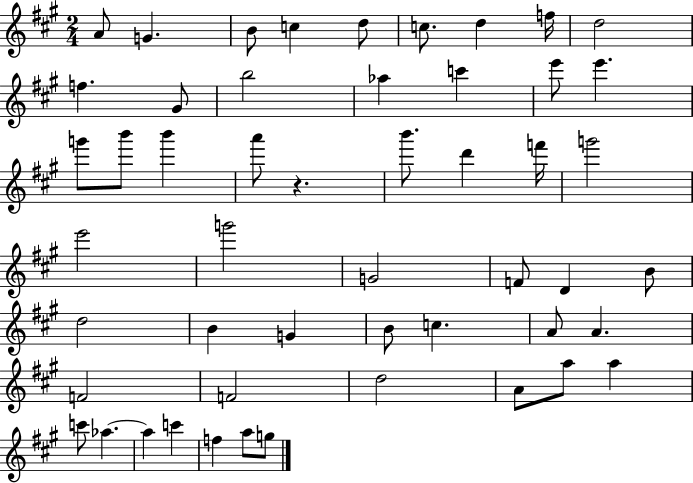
X:1
T:
M:2/4
L:1/8
K:A
A =G3 | B =c2 d | =c3/2 d2 =f/2 | d4 |
=f3 G | b4 | _a2 =c'2 | e' e'3 |
=g' b' b'2 | a' z3 | b'3/2 d'2 =f'/2 | =g'4 |
e'4 | =g'4 | =G4 | =F D2 B |
d4 | B2 =G2 | B =c3 | A A3 |
=F4 | =F4 | d4 | A a a2 |
=c' _a3- | _a2 =c'2 | =f2 a =g |]